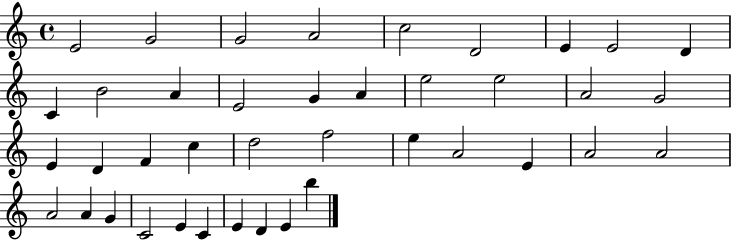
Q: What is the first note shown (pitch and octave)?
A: E4